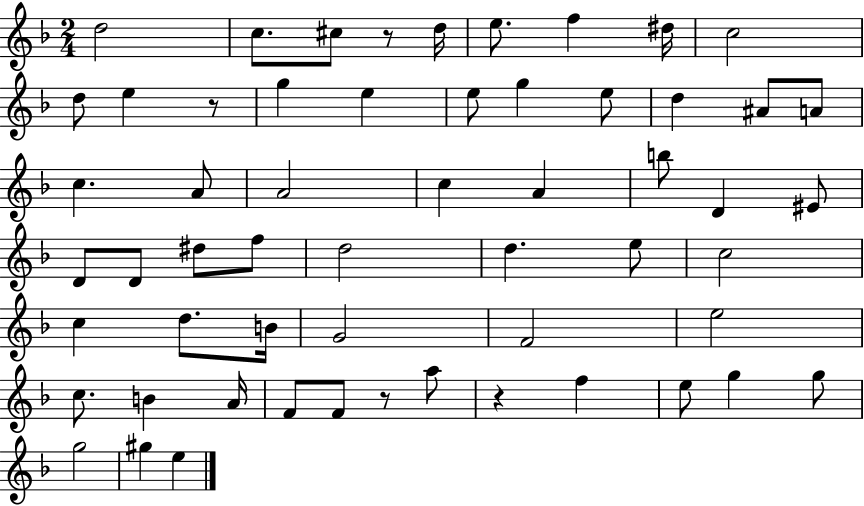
D5/h C5/e. C#5/e R/e D5/s E5/e. F5/q D#5/s C5/h D5/e E5/q R/e G5/q E5/q E5/e G5/q E5/e D5/q A#4/e A4/e C5/q. A4/e A4/h C5/q A4/q B5/e D4/q E#4/e D4/e D4/e D#5/e F5/e D5/h D5/q. E5/e C5/h C5/q D5/e. B4/s G4/h F4/h E5/h C5/e. B4/q A4/s F4/e F4/e R/e A5/e R/q F5/q E5/e G5/q G5/e G5/h G#5/q E5/q